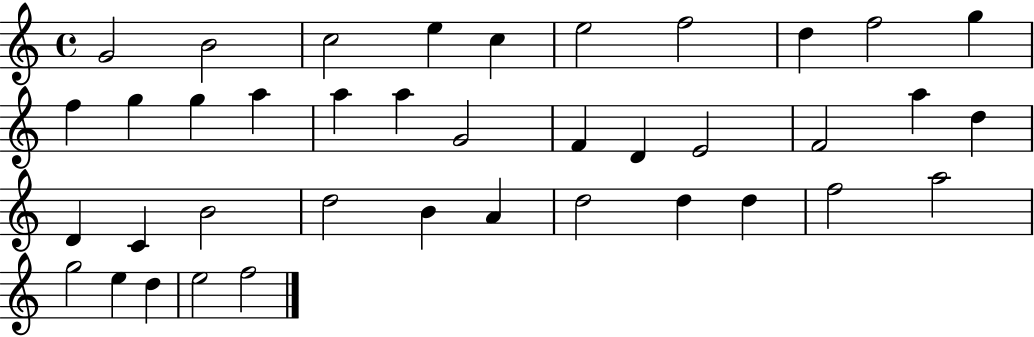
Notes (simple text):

G4/h B4/h C5/h E5/q C5/q E5/h F5/h D5/q F5/h G5/q F5/q G5/q G5/q A5/q A5/q A5/q G4/h F4/q D4/q E4/h F4/h A5/q D5/q D4/q C4/q B4/h D5/h B4/q A4/q D5/h D5/q D5/q F5/h A5/h G5/h E5/q D5/q E5/h F5/h